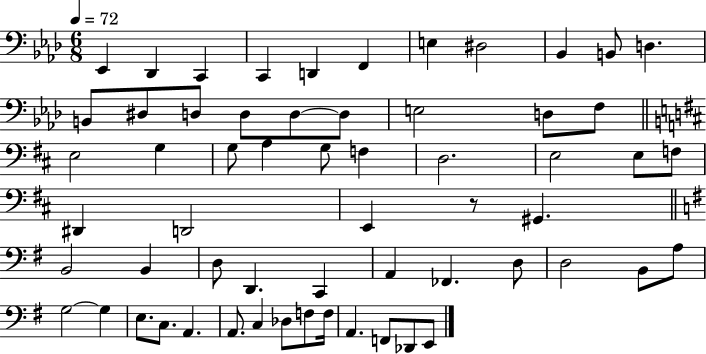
{
  \clef bass
  \numericTimeSignature
  \time 6/8
  \key aes \major
  \tempo 4 = 72
  ees,4 des,4 c,4 | c,4 d,4 f,4 | e4 dis2 | bes,4 b,8 d4. | \break b,8 dis8 d8 d8 d8~ d8 | e2 d8 f8 | \bar "||" \break \key d \major e2 g4 | g8 a4 g8 f4 | d2. | e2 e8 f8 | \break dis,4 d,2 | e,4 r8 gis,4. | \bar "||" \break \key g \major b,2 b,4 | d8 d,4. c,4 | a,4 fes,4. d8 | d2 b,8 a8 | \break g2~ g4 | e8. c8. a,4. | a,8. c4 des8 f8 f16 | a,4. f,8 des,8 e,8 | \break \bar "|."
}